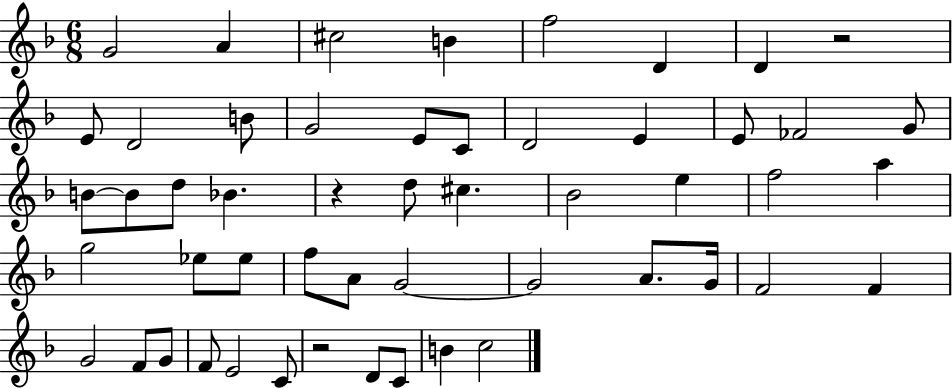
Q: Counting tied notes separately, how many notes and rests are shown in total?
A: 52